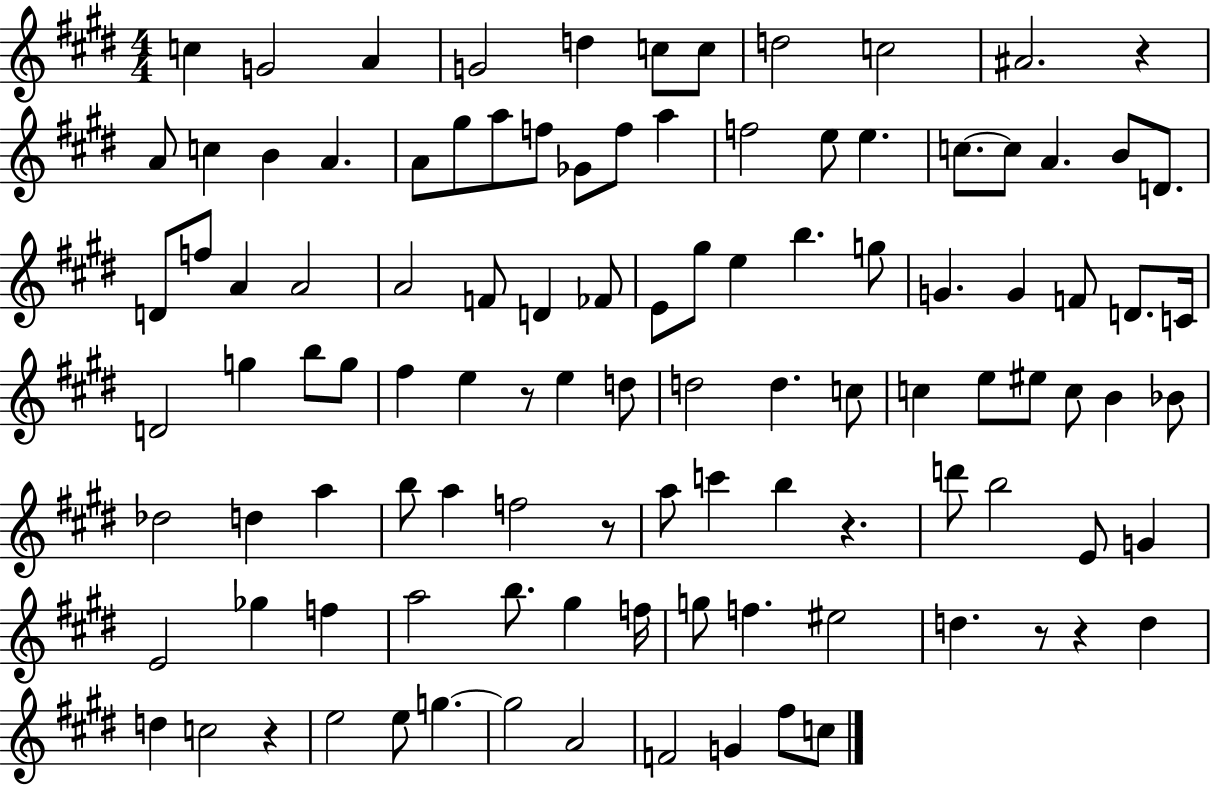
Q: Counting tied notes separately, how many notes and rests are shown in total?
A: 107